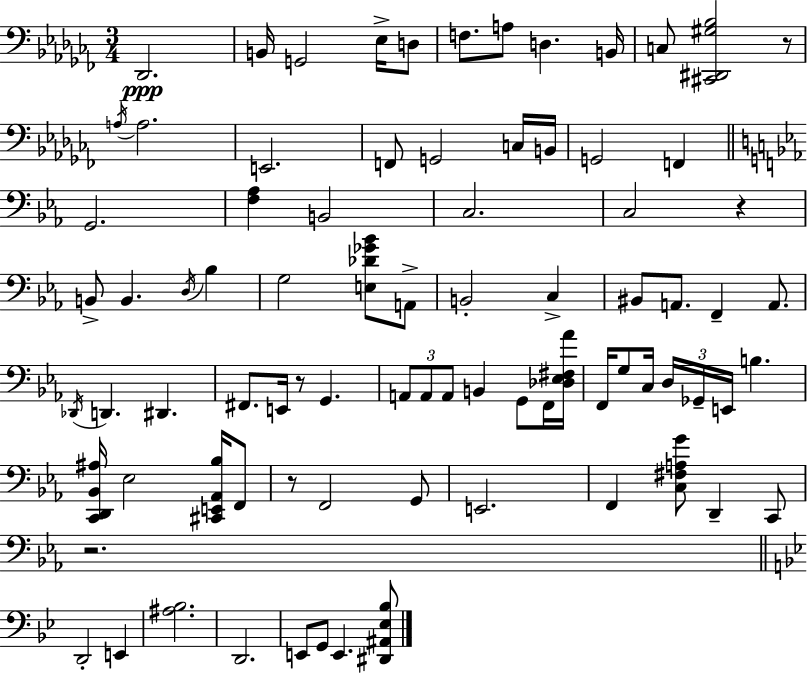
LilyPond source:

{
  \clef bass
  \numericTimeSignature
  \time 3/4
  \key aes \minor
  des,2.\ppp | b,16 g,2 ees16-> d8 | f8. a8 d4. b,16 | c8 <cis, dis, gis bes>2 r8 | \break \acciaccatura { a16 } a2. | e,2. | f,8 g,2 c16 b,16 | g,2 f,4 | \break \bar "||" \break \key ees \major g,2. | <f aes>4 b,2 | c2. | c2 r4 | \break b,8-> b,4. \acciaccatura { d16 } bes4 | g2 <e des' ges' bes'>8 a,8-> | b,2-. c4-> | bis,8 a,8. f,4-- a,8. | \break \acciaccatura { des,16 } d,4. dis,4. | fis,8. e,16 r8 g,4. | \tuplet 3/2 { a,8 a,8 a,8 } b,4 g,8 f,16 <des ees fis aes'>16 | f,16 g8 c16 \tuplet 3/2 { d16 ges,16-- e,16 } b4. | \break <c, d, bes, ais>16 ees2 <cis, e, aes, bes>16 f,8 | r8 f,2 g,8 | e,2. | f,4 <c fis a g'>8 d,4-- c,8 | \break r2. | \bar "||" \break \key bes \major d,2-. e,4 | <ais bes>2. | d,2. | e,8 g,8 e,4. <dis, ais, ees bes>8 | \break \bar "|."
}